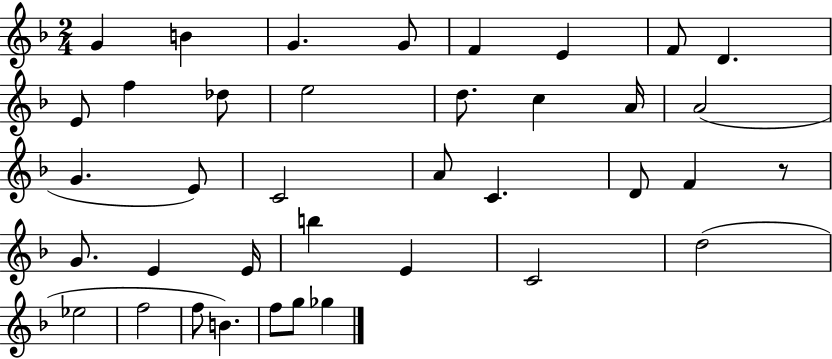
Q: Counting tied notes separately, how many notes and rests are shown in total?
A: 38